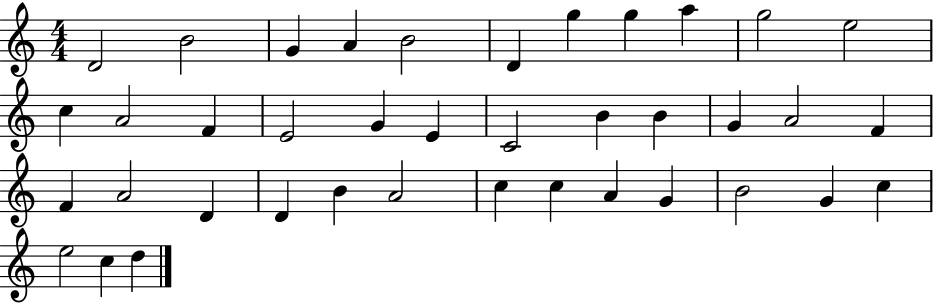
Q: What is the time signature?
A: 4/4